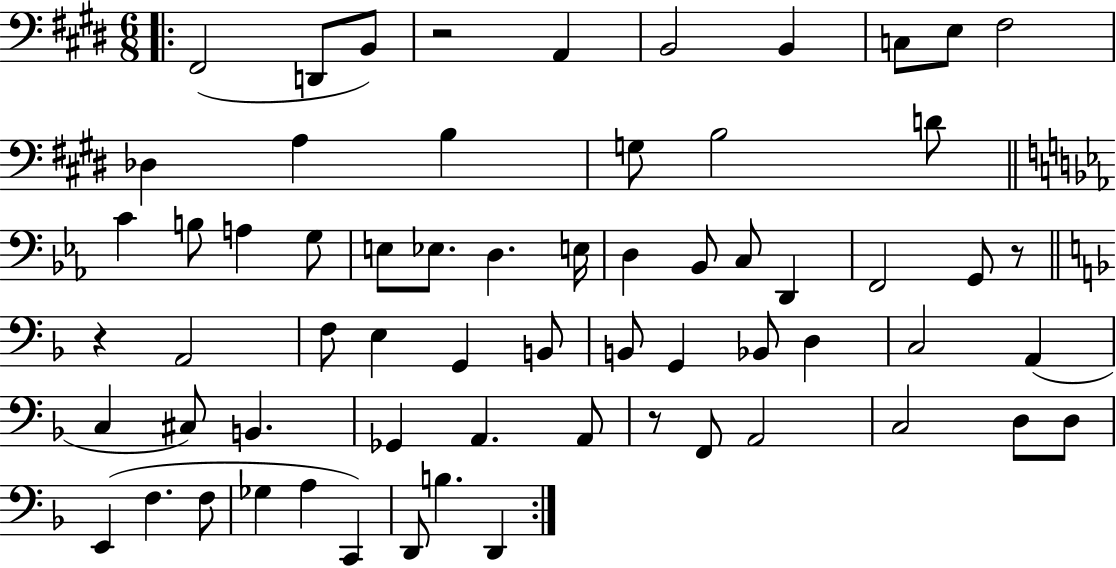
X:1
T:
M:6/8
L:1/8
K:E clef=bass
|: (F,,4 =D,, B,,) | z4 A,,2 | B,,4 B,,2 | =C, E, F,4 |
_D,2 A,2 B,2 | =G, B,4 =D ||
K:Eb clef=bass
C2 =B, =A,2 G, | =E, _E,3/2 D,3 =E,/2 | D,2 B,, C, D,,2 | F,,4 G,, z ||
K:F clef=bass
z2 A,,4 | F, E,2 G,,2 =B,, | =B,, G,,2 _B,, D,2 | C,4 (A,,2 |
C,2 ^C,) =B,,3 | _G,,2 A,,3 A,, | z F,, A,,4 | C,4 D, D, |
(E,,2 F,3 F, | _G,2 A,2 C,,2) | D,, =B,3 D,,2 :|